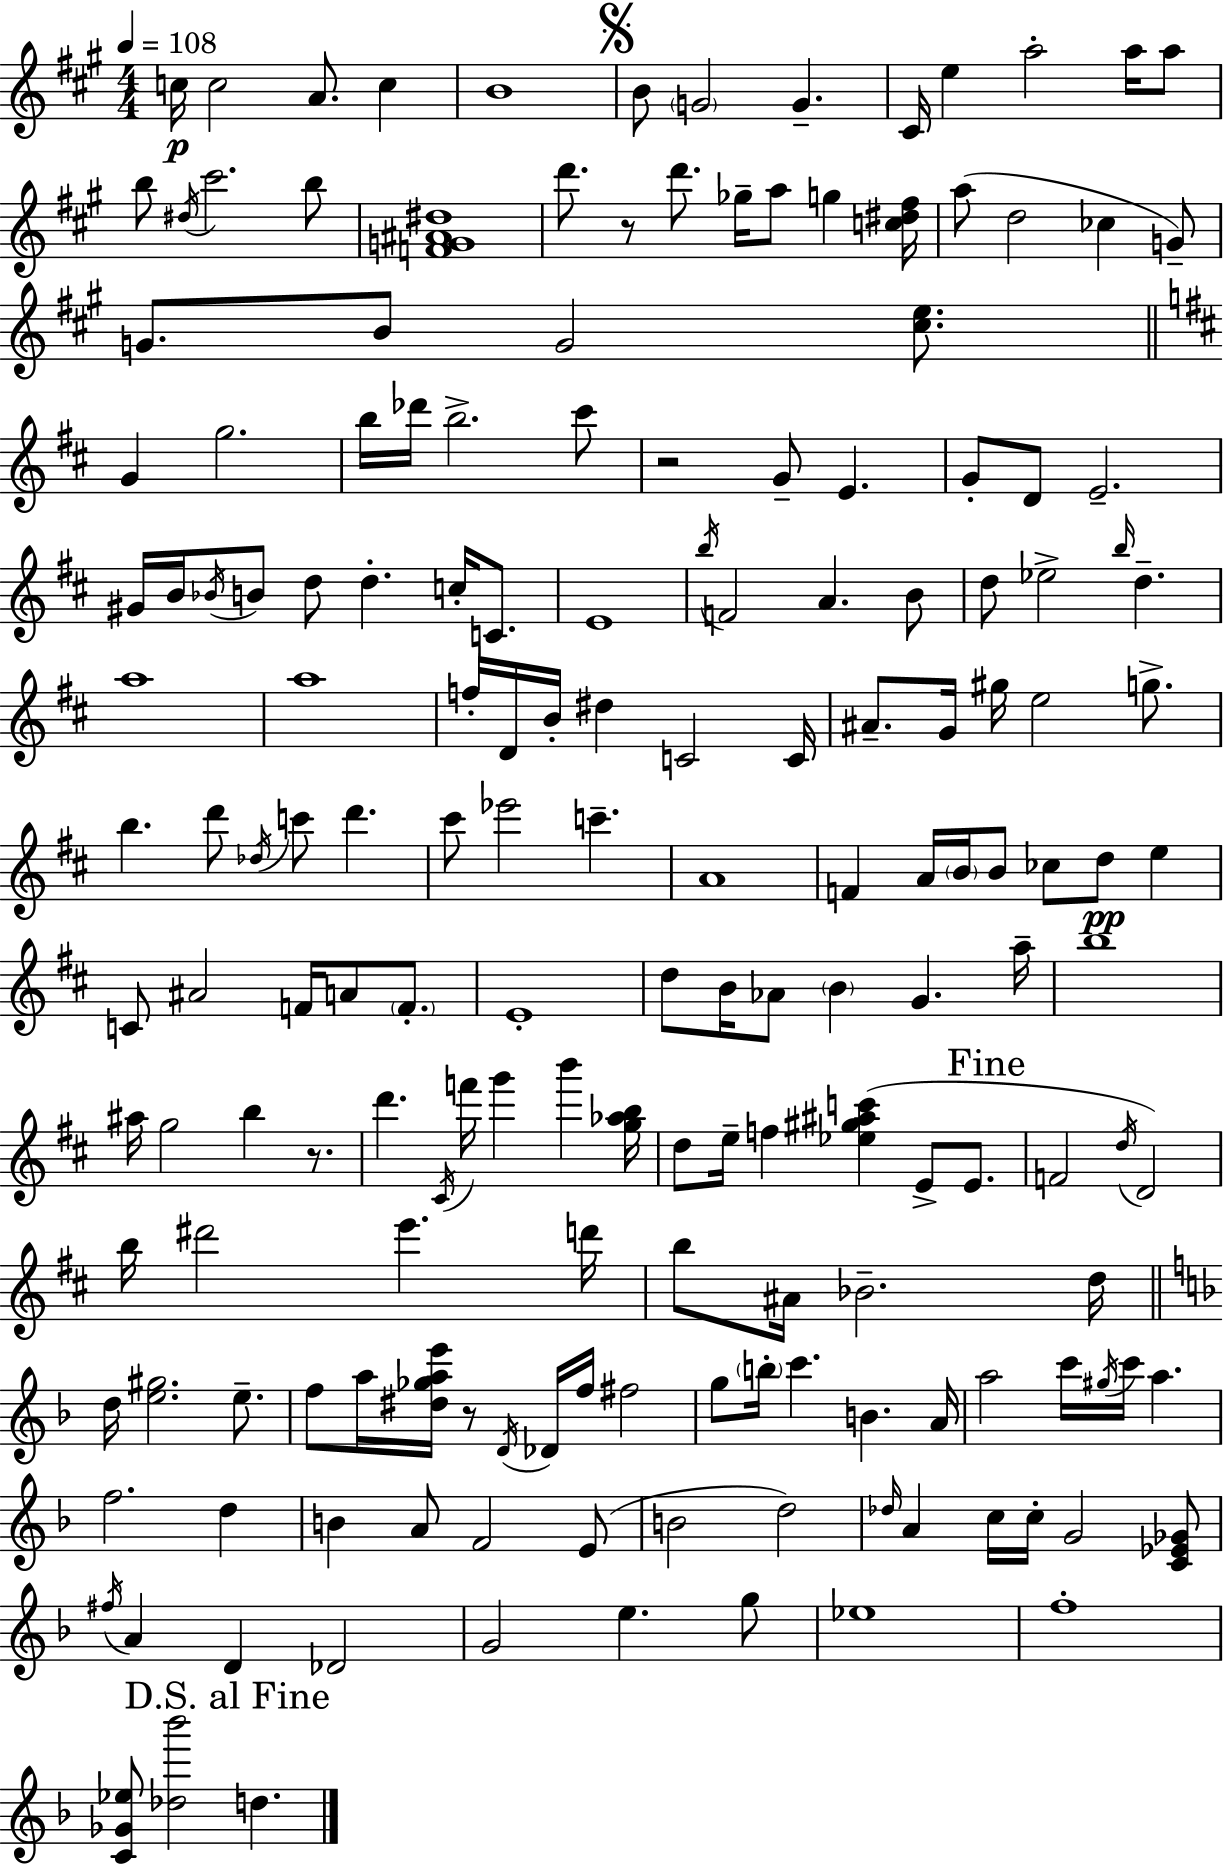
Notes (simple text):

C5/s C5/h A4/e. C5/q B4/w B4/e G4/h G4/q. C#4/s E5/q A5/h A5/s A5/e B5/e {D#5/s} C#6/h. B5/e [F4,G4,A#4,D#5]/w D6/e. R/e D6/e. Gb5/s A5/e G5/q [C5,D#5,F#5]/s A5/e D5/h Cb5/q G4/e G4/e. B4/e G4/h [C#5,E5]/e. G4/q G5/h. B5/s Db6/s B5/h. C#6/e R/h G4/e E4/q. G4/e D4/e E4/h. G#4/s B4/s {Bb4/s} B4/e D5/e D5/q. C5/s C4/e. E4/w {B5/s} F4/h A4/q. B4/e D5/e Eb5/h {B5/s} D5/q. A5/w A5/w F5/s D4/s B4/s D#5/q C4/h C4/s A#4/e. G4/s G#5/s E5/h G5/e. B5/q. D6/e {Db5/s} C6/e D6/q. C#6/e Eb6/h C6/q. A4/w F4/q A4/s B4/s B4/e Cb5/e D5/e E5/q C4/e A#4/h F4/s A4/e F4/e. E4/w D5/e B4/s Ab4/e B4/q G4/q. A5/s B5/w A#5/s G5/h B5/q R/e. D6/q. {C#4/s} F6/s G6/q B6/q [G5,Ab5,B5]/s D5/e E5/s F5/q [Eb5,G#5,A#5,C6]/q E4/e E4/e. F4/h {D5/s} D4/h B5/s D#6/h E6/q. D6/s B5/e A#4/s Bb4/h. D5/s D5/s [E5,G#5]/h. E5/e. F5/e A5/s [D#5,Gb5,A5,E6]/s R/e {D4/s} Db4/s F5/s F#5/h G5/e B5/s C6/q. B4/q. A4/s A5/h C6/s {G#5/s} C6/s A5/q. F5/h. D5/q B4/q A4/e F4/h E4/e B4/h D5/h {Db5/s} A4/q C5/s C5/s G4/h [C4,Eb4,Gb4]/e {F#5/s} A4/q D4/q Db4/h G4/h E5/q. G5/e Eb5/w F5/w [C4,Gb4,Eb5]/e [Db5,Bb6]/h D5/q.